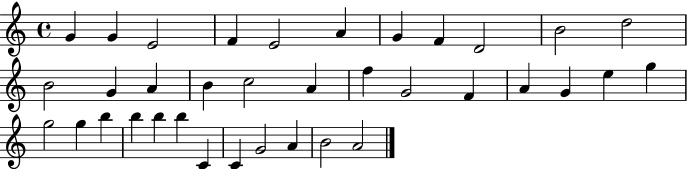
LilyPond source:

{
  \clef treble
  \time 4/4
  \defaultTimeSignature
  \key c \major
  g'4 g'4 e'2 | f'4 e'2 a'4 | g'4 f'4 d'2 | b'2 d''2 | \break b'2 g'4 a'4 | b'4 c''2 a'4 | f''4 g'2 f'4 | a'4 g'4 e''4 g''4 | \break g''2 g''4 b''4 | b''4 b''4 b''4 c'4 | c'4 g'2 a'4 | b'2 a'2 | \break \bar "|."
}